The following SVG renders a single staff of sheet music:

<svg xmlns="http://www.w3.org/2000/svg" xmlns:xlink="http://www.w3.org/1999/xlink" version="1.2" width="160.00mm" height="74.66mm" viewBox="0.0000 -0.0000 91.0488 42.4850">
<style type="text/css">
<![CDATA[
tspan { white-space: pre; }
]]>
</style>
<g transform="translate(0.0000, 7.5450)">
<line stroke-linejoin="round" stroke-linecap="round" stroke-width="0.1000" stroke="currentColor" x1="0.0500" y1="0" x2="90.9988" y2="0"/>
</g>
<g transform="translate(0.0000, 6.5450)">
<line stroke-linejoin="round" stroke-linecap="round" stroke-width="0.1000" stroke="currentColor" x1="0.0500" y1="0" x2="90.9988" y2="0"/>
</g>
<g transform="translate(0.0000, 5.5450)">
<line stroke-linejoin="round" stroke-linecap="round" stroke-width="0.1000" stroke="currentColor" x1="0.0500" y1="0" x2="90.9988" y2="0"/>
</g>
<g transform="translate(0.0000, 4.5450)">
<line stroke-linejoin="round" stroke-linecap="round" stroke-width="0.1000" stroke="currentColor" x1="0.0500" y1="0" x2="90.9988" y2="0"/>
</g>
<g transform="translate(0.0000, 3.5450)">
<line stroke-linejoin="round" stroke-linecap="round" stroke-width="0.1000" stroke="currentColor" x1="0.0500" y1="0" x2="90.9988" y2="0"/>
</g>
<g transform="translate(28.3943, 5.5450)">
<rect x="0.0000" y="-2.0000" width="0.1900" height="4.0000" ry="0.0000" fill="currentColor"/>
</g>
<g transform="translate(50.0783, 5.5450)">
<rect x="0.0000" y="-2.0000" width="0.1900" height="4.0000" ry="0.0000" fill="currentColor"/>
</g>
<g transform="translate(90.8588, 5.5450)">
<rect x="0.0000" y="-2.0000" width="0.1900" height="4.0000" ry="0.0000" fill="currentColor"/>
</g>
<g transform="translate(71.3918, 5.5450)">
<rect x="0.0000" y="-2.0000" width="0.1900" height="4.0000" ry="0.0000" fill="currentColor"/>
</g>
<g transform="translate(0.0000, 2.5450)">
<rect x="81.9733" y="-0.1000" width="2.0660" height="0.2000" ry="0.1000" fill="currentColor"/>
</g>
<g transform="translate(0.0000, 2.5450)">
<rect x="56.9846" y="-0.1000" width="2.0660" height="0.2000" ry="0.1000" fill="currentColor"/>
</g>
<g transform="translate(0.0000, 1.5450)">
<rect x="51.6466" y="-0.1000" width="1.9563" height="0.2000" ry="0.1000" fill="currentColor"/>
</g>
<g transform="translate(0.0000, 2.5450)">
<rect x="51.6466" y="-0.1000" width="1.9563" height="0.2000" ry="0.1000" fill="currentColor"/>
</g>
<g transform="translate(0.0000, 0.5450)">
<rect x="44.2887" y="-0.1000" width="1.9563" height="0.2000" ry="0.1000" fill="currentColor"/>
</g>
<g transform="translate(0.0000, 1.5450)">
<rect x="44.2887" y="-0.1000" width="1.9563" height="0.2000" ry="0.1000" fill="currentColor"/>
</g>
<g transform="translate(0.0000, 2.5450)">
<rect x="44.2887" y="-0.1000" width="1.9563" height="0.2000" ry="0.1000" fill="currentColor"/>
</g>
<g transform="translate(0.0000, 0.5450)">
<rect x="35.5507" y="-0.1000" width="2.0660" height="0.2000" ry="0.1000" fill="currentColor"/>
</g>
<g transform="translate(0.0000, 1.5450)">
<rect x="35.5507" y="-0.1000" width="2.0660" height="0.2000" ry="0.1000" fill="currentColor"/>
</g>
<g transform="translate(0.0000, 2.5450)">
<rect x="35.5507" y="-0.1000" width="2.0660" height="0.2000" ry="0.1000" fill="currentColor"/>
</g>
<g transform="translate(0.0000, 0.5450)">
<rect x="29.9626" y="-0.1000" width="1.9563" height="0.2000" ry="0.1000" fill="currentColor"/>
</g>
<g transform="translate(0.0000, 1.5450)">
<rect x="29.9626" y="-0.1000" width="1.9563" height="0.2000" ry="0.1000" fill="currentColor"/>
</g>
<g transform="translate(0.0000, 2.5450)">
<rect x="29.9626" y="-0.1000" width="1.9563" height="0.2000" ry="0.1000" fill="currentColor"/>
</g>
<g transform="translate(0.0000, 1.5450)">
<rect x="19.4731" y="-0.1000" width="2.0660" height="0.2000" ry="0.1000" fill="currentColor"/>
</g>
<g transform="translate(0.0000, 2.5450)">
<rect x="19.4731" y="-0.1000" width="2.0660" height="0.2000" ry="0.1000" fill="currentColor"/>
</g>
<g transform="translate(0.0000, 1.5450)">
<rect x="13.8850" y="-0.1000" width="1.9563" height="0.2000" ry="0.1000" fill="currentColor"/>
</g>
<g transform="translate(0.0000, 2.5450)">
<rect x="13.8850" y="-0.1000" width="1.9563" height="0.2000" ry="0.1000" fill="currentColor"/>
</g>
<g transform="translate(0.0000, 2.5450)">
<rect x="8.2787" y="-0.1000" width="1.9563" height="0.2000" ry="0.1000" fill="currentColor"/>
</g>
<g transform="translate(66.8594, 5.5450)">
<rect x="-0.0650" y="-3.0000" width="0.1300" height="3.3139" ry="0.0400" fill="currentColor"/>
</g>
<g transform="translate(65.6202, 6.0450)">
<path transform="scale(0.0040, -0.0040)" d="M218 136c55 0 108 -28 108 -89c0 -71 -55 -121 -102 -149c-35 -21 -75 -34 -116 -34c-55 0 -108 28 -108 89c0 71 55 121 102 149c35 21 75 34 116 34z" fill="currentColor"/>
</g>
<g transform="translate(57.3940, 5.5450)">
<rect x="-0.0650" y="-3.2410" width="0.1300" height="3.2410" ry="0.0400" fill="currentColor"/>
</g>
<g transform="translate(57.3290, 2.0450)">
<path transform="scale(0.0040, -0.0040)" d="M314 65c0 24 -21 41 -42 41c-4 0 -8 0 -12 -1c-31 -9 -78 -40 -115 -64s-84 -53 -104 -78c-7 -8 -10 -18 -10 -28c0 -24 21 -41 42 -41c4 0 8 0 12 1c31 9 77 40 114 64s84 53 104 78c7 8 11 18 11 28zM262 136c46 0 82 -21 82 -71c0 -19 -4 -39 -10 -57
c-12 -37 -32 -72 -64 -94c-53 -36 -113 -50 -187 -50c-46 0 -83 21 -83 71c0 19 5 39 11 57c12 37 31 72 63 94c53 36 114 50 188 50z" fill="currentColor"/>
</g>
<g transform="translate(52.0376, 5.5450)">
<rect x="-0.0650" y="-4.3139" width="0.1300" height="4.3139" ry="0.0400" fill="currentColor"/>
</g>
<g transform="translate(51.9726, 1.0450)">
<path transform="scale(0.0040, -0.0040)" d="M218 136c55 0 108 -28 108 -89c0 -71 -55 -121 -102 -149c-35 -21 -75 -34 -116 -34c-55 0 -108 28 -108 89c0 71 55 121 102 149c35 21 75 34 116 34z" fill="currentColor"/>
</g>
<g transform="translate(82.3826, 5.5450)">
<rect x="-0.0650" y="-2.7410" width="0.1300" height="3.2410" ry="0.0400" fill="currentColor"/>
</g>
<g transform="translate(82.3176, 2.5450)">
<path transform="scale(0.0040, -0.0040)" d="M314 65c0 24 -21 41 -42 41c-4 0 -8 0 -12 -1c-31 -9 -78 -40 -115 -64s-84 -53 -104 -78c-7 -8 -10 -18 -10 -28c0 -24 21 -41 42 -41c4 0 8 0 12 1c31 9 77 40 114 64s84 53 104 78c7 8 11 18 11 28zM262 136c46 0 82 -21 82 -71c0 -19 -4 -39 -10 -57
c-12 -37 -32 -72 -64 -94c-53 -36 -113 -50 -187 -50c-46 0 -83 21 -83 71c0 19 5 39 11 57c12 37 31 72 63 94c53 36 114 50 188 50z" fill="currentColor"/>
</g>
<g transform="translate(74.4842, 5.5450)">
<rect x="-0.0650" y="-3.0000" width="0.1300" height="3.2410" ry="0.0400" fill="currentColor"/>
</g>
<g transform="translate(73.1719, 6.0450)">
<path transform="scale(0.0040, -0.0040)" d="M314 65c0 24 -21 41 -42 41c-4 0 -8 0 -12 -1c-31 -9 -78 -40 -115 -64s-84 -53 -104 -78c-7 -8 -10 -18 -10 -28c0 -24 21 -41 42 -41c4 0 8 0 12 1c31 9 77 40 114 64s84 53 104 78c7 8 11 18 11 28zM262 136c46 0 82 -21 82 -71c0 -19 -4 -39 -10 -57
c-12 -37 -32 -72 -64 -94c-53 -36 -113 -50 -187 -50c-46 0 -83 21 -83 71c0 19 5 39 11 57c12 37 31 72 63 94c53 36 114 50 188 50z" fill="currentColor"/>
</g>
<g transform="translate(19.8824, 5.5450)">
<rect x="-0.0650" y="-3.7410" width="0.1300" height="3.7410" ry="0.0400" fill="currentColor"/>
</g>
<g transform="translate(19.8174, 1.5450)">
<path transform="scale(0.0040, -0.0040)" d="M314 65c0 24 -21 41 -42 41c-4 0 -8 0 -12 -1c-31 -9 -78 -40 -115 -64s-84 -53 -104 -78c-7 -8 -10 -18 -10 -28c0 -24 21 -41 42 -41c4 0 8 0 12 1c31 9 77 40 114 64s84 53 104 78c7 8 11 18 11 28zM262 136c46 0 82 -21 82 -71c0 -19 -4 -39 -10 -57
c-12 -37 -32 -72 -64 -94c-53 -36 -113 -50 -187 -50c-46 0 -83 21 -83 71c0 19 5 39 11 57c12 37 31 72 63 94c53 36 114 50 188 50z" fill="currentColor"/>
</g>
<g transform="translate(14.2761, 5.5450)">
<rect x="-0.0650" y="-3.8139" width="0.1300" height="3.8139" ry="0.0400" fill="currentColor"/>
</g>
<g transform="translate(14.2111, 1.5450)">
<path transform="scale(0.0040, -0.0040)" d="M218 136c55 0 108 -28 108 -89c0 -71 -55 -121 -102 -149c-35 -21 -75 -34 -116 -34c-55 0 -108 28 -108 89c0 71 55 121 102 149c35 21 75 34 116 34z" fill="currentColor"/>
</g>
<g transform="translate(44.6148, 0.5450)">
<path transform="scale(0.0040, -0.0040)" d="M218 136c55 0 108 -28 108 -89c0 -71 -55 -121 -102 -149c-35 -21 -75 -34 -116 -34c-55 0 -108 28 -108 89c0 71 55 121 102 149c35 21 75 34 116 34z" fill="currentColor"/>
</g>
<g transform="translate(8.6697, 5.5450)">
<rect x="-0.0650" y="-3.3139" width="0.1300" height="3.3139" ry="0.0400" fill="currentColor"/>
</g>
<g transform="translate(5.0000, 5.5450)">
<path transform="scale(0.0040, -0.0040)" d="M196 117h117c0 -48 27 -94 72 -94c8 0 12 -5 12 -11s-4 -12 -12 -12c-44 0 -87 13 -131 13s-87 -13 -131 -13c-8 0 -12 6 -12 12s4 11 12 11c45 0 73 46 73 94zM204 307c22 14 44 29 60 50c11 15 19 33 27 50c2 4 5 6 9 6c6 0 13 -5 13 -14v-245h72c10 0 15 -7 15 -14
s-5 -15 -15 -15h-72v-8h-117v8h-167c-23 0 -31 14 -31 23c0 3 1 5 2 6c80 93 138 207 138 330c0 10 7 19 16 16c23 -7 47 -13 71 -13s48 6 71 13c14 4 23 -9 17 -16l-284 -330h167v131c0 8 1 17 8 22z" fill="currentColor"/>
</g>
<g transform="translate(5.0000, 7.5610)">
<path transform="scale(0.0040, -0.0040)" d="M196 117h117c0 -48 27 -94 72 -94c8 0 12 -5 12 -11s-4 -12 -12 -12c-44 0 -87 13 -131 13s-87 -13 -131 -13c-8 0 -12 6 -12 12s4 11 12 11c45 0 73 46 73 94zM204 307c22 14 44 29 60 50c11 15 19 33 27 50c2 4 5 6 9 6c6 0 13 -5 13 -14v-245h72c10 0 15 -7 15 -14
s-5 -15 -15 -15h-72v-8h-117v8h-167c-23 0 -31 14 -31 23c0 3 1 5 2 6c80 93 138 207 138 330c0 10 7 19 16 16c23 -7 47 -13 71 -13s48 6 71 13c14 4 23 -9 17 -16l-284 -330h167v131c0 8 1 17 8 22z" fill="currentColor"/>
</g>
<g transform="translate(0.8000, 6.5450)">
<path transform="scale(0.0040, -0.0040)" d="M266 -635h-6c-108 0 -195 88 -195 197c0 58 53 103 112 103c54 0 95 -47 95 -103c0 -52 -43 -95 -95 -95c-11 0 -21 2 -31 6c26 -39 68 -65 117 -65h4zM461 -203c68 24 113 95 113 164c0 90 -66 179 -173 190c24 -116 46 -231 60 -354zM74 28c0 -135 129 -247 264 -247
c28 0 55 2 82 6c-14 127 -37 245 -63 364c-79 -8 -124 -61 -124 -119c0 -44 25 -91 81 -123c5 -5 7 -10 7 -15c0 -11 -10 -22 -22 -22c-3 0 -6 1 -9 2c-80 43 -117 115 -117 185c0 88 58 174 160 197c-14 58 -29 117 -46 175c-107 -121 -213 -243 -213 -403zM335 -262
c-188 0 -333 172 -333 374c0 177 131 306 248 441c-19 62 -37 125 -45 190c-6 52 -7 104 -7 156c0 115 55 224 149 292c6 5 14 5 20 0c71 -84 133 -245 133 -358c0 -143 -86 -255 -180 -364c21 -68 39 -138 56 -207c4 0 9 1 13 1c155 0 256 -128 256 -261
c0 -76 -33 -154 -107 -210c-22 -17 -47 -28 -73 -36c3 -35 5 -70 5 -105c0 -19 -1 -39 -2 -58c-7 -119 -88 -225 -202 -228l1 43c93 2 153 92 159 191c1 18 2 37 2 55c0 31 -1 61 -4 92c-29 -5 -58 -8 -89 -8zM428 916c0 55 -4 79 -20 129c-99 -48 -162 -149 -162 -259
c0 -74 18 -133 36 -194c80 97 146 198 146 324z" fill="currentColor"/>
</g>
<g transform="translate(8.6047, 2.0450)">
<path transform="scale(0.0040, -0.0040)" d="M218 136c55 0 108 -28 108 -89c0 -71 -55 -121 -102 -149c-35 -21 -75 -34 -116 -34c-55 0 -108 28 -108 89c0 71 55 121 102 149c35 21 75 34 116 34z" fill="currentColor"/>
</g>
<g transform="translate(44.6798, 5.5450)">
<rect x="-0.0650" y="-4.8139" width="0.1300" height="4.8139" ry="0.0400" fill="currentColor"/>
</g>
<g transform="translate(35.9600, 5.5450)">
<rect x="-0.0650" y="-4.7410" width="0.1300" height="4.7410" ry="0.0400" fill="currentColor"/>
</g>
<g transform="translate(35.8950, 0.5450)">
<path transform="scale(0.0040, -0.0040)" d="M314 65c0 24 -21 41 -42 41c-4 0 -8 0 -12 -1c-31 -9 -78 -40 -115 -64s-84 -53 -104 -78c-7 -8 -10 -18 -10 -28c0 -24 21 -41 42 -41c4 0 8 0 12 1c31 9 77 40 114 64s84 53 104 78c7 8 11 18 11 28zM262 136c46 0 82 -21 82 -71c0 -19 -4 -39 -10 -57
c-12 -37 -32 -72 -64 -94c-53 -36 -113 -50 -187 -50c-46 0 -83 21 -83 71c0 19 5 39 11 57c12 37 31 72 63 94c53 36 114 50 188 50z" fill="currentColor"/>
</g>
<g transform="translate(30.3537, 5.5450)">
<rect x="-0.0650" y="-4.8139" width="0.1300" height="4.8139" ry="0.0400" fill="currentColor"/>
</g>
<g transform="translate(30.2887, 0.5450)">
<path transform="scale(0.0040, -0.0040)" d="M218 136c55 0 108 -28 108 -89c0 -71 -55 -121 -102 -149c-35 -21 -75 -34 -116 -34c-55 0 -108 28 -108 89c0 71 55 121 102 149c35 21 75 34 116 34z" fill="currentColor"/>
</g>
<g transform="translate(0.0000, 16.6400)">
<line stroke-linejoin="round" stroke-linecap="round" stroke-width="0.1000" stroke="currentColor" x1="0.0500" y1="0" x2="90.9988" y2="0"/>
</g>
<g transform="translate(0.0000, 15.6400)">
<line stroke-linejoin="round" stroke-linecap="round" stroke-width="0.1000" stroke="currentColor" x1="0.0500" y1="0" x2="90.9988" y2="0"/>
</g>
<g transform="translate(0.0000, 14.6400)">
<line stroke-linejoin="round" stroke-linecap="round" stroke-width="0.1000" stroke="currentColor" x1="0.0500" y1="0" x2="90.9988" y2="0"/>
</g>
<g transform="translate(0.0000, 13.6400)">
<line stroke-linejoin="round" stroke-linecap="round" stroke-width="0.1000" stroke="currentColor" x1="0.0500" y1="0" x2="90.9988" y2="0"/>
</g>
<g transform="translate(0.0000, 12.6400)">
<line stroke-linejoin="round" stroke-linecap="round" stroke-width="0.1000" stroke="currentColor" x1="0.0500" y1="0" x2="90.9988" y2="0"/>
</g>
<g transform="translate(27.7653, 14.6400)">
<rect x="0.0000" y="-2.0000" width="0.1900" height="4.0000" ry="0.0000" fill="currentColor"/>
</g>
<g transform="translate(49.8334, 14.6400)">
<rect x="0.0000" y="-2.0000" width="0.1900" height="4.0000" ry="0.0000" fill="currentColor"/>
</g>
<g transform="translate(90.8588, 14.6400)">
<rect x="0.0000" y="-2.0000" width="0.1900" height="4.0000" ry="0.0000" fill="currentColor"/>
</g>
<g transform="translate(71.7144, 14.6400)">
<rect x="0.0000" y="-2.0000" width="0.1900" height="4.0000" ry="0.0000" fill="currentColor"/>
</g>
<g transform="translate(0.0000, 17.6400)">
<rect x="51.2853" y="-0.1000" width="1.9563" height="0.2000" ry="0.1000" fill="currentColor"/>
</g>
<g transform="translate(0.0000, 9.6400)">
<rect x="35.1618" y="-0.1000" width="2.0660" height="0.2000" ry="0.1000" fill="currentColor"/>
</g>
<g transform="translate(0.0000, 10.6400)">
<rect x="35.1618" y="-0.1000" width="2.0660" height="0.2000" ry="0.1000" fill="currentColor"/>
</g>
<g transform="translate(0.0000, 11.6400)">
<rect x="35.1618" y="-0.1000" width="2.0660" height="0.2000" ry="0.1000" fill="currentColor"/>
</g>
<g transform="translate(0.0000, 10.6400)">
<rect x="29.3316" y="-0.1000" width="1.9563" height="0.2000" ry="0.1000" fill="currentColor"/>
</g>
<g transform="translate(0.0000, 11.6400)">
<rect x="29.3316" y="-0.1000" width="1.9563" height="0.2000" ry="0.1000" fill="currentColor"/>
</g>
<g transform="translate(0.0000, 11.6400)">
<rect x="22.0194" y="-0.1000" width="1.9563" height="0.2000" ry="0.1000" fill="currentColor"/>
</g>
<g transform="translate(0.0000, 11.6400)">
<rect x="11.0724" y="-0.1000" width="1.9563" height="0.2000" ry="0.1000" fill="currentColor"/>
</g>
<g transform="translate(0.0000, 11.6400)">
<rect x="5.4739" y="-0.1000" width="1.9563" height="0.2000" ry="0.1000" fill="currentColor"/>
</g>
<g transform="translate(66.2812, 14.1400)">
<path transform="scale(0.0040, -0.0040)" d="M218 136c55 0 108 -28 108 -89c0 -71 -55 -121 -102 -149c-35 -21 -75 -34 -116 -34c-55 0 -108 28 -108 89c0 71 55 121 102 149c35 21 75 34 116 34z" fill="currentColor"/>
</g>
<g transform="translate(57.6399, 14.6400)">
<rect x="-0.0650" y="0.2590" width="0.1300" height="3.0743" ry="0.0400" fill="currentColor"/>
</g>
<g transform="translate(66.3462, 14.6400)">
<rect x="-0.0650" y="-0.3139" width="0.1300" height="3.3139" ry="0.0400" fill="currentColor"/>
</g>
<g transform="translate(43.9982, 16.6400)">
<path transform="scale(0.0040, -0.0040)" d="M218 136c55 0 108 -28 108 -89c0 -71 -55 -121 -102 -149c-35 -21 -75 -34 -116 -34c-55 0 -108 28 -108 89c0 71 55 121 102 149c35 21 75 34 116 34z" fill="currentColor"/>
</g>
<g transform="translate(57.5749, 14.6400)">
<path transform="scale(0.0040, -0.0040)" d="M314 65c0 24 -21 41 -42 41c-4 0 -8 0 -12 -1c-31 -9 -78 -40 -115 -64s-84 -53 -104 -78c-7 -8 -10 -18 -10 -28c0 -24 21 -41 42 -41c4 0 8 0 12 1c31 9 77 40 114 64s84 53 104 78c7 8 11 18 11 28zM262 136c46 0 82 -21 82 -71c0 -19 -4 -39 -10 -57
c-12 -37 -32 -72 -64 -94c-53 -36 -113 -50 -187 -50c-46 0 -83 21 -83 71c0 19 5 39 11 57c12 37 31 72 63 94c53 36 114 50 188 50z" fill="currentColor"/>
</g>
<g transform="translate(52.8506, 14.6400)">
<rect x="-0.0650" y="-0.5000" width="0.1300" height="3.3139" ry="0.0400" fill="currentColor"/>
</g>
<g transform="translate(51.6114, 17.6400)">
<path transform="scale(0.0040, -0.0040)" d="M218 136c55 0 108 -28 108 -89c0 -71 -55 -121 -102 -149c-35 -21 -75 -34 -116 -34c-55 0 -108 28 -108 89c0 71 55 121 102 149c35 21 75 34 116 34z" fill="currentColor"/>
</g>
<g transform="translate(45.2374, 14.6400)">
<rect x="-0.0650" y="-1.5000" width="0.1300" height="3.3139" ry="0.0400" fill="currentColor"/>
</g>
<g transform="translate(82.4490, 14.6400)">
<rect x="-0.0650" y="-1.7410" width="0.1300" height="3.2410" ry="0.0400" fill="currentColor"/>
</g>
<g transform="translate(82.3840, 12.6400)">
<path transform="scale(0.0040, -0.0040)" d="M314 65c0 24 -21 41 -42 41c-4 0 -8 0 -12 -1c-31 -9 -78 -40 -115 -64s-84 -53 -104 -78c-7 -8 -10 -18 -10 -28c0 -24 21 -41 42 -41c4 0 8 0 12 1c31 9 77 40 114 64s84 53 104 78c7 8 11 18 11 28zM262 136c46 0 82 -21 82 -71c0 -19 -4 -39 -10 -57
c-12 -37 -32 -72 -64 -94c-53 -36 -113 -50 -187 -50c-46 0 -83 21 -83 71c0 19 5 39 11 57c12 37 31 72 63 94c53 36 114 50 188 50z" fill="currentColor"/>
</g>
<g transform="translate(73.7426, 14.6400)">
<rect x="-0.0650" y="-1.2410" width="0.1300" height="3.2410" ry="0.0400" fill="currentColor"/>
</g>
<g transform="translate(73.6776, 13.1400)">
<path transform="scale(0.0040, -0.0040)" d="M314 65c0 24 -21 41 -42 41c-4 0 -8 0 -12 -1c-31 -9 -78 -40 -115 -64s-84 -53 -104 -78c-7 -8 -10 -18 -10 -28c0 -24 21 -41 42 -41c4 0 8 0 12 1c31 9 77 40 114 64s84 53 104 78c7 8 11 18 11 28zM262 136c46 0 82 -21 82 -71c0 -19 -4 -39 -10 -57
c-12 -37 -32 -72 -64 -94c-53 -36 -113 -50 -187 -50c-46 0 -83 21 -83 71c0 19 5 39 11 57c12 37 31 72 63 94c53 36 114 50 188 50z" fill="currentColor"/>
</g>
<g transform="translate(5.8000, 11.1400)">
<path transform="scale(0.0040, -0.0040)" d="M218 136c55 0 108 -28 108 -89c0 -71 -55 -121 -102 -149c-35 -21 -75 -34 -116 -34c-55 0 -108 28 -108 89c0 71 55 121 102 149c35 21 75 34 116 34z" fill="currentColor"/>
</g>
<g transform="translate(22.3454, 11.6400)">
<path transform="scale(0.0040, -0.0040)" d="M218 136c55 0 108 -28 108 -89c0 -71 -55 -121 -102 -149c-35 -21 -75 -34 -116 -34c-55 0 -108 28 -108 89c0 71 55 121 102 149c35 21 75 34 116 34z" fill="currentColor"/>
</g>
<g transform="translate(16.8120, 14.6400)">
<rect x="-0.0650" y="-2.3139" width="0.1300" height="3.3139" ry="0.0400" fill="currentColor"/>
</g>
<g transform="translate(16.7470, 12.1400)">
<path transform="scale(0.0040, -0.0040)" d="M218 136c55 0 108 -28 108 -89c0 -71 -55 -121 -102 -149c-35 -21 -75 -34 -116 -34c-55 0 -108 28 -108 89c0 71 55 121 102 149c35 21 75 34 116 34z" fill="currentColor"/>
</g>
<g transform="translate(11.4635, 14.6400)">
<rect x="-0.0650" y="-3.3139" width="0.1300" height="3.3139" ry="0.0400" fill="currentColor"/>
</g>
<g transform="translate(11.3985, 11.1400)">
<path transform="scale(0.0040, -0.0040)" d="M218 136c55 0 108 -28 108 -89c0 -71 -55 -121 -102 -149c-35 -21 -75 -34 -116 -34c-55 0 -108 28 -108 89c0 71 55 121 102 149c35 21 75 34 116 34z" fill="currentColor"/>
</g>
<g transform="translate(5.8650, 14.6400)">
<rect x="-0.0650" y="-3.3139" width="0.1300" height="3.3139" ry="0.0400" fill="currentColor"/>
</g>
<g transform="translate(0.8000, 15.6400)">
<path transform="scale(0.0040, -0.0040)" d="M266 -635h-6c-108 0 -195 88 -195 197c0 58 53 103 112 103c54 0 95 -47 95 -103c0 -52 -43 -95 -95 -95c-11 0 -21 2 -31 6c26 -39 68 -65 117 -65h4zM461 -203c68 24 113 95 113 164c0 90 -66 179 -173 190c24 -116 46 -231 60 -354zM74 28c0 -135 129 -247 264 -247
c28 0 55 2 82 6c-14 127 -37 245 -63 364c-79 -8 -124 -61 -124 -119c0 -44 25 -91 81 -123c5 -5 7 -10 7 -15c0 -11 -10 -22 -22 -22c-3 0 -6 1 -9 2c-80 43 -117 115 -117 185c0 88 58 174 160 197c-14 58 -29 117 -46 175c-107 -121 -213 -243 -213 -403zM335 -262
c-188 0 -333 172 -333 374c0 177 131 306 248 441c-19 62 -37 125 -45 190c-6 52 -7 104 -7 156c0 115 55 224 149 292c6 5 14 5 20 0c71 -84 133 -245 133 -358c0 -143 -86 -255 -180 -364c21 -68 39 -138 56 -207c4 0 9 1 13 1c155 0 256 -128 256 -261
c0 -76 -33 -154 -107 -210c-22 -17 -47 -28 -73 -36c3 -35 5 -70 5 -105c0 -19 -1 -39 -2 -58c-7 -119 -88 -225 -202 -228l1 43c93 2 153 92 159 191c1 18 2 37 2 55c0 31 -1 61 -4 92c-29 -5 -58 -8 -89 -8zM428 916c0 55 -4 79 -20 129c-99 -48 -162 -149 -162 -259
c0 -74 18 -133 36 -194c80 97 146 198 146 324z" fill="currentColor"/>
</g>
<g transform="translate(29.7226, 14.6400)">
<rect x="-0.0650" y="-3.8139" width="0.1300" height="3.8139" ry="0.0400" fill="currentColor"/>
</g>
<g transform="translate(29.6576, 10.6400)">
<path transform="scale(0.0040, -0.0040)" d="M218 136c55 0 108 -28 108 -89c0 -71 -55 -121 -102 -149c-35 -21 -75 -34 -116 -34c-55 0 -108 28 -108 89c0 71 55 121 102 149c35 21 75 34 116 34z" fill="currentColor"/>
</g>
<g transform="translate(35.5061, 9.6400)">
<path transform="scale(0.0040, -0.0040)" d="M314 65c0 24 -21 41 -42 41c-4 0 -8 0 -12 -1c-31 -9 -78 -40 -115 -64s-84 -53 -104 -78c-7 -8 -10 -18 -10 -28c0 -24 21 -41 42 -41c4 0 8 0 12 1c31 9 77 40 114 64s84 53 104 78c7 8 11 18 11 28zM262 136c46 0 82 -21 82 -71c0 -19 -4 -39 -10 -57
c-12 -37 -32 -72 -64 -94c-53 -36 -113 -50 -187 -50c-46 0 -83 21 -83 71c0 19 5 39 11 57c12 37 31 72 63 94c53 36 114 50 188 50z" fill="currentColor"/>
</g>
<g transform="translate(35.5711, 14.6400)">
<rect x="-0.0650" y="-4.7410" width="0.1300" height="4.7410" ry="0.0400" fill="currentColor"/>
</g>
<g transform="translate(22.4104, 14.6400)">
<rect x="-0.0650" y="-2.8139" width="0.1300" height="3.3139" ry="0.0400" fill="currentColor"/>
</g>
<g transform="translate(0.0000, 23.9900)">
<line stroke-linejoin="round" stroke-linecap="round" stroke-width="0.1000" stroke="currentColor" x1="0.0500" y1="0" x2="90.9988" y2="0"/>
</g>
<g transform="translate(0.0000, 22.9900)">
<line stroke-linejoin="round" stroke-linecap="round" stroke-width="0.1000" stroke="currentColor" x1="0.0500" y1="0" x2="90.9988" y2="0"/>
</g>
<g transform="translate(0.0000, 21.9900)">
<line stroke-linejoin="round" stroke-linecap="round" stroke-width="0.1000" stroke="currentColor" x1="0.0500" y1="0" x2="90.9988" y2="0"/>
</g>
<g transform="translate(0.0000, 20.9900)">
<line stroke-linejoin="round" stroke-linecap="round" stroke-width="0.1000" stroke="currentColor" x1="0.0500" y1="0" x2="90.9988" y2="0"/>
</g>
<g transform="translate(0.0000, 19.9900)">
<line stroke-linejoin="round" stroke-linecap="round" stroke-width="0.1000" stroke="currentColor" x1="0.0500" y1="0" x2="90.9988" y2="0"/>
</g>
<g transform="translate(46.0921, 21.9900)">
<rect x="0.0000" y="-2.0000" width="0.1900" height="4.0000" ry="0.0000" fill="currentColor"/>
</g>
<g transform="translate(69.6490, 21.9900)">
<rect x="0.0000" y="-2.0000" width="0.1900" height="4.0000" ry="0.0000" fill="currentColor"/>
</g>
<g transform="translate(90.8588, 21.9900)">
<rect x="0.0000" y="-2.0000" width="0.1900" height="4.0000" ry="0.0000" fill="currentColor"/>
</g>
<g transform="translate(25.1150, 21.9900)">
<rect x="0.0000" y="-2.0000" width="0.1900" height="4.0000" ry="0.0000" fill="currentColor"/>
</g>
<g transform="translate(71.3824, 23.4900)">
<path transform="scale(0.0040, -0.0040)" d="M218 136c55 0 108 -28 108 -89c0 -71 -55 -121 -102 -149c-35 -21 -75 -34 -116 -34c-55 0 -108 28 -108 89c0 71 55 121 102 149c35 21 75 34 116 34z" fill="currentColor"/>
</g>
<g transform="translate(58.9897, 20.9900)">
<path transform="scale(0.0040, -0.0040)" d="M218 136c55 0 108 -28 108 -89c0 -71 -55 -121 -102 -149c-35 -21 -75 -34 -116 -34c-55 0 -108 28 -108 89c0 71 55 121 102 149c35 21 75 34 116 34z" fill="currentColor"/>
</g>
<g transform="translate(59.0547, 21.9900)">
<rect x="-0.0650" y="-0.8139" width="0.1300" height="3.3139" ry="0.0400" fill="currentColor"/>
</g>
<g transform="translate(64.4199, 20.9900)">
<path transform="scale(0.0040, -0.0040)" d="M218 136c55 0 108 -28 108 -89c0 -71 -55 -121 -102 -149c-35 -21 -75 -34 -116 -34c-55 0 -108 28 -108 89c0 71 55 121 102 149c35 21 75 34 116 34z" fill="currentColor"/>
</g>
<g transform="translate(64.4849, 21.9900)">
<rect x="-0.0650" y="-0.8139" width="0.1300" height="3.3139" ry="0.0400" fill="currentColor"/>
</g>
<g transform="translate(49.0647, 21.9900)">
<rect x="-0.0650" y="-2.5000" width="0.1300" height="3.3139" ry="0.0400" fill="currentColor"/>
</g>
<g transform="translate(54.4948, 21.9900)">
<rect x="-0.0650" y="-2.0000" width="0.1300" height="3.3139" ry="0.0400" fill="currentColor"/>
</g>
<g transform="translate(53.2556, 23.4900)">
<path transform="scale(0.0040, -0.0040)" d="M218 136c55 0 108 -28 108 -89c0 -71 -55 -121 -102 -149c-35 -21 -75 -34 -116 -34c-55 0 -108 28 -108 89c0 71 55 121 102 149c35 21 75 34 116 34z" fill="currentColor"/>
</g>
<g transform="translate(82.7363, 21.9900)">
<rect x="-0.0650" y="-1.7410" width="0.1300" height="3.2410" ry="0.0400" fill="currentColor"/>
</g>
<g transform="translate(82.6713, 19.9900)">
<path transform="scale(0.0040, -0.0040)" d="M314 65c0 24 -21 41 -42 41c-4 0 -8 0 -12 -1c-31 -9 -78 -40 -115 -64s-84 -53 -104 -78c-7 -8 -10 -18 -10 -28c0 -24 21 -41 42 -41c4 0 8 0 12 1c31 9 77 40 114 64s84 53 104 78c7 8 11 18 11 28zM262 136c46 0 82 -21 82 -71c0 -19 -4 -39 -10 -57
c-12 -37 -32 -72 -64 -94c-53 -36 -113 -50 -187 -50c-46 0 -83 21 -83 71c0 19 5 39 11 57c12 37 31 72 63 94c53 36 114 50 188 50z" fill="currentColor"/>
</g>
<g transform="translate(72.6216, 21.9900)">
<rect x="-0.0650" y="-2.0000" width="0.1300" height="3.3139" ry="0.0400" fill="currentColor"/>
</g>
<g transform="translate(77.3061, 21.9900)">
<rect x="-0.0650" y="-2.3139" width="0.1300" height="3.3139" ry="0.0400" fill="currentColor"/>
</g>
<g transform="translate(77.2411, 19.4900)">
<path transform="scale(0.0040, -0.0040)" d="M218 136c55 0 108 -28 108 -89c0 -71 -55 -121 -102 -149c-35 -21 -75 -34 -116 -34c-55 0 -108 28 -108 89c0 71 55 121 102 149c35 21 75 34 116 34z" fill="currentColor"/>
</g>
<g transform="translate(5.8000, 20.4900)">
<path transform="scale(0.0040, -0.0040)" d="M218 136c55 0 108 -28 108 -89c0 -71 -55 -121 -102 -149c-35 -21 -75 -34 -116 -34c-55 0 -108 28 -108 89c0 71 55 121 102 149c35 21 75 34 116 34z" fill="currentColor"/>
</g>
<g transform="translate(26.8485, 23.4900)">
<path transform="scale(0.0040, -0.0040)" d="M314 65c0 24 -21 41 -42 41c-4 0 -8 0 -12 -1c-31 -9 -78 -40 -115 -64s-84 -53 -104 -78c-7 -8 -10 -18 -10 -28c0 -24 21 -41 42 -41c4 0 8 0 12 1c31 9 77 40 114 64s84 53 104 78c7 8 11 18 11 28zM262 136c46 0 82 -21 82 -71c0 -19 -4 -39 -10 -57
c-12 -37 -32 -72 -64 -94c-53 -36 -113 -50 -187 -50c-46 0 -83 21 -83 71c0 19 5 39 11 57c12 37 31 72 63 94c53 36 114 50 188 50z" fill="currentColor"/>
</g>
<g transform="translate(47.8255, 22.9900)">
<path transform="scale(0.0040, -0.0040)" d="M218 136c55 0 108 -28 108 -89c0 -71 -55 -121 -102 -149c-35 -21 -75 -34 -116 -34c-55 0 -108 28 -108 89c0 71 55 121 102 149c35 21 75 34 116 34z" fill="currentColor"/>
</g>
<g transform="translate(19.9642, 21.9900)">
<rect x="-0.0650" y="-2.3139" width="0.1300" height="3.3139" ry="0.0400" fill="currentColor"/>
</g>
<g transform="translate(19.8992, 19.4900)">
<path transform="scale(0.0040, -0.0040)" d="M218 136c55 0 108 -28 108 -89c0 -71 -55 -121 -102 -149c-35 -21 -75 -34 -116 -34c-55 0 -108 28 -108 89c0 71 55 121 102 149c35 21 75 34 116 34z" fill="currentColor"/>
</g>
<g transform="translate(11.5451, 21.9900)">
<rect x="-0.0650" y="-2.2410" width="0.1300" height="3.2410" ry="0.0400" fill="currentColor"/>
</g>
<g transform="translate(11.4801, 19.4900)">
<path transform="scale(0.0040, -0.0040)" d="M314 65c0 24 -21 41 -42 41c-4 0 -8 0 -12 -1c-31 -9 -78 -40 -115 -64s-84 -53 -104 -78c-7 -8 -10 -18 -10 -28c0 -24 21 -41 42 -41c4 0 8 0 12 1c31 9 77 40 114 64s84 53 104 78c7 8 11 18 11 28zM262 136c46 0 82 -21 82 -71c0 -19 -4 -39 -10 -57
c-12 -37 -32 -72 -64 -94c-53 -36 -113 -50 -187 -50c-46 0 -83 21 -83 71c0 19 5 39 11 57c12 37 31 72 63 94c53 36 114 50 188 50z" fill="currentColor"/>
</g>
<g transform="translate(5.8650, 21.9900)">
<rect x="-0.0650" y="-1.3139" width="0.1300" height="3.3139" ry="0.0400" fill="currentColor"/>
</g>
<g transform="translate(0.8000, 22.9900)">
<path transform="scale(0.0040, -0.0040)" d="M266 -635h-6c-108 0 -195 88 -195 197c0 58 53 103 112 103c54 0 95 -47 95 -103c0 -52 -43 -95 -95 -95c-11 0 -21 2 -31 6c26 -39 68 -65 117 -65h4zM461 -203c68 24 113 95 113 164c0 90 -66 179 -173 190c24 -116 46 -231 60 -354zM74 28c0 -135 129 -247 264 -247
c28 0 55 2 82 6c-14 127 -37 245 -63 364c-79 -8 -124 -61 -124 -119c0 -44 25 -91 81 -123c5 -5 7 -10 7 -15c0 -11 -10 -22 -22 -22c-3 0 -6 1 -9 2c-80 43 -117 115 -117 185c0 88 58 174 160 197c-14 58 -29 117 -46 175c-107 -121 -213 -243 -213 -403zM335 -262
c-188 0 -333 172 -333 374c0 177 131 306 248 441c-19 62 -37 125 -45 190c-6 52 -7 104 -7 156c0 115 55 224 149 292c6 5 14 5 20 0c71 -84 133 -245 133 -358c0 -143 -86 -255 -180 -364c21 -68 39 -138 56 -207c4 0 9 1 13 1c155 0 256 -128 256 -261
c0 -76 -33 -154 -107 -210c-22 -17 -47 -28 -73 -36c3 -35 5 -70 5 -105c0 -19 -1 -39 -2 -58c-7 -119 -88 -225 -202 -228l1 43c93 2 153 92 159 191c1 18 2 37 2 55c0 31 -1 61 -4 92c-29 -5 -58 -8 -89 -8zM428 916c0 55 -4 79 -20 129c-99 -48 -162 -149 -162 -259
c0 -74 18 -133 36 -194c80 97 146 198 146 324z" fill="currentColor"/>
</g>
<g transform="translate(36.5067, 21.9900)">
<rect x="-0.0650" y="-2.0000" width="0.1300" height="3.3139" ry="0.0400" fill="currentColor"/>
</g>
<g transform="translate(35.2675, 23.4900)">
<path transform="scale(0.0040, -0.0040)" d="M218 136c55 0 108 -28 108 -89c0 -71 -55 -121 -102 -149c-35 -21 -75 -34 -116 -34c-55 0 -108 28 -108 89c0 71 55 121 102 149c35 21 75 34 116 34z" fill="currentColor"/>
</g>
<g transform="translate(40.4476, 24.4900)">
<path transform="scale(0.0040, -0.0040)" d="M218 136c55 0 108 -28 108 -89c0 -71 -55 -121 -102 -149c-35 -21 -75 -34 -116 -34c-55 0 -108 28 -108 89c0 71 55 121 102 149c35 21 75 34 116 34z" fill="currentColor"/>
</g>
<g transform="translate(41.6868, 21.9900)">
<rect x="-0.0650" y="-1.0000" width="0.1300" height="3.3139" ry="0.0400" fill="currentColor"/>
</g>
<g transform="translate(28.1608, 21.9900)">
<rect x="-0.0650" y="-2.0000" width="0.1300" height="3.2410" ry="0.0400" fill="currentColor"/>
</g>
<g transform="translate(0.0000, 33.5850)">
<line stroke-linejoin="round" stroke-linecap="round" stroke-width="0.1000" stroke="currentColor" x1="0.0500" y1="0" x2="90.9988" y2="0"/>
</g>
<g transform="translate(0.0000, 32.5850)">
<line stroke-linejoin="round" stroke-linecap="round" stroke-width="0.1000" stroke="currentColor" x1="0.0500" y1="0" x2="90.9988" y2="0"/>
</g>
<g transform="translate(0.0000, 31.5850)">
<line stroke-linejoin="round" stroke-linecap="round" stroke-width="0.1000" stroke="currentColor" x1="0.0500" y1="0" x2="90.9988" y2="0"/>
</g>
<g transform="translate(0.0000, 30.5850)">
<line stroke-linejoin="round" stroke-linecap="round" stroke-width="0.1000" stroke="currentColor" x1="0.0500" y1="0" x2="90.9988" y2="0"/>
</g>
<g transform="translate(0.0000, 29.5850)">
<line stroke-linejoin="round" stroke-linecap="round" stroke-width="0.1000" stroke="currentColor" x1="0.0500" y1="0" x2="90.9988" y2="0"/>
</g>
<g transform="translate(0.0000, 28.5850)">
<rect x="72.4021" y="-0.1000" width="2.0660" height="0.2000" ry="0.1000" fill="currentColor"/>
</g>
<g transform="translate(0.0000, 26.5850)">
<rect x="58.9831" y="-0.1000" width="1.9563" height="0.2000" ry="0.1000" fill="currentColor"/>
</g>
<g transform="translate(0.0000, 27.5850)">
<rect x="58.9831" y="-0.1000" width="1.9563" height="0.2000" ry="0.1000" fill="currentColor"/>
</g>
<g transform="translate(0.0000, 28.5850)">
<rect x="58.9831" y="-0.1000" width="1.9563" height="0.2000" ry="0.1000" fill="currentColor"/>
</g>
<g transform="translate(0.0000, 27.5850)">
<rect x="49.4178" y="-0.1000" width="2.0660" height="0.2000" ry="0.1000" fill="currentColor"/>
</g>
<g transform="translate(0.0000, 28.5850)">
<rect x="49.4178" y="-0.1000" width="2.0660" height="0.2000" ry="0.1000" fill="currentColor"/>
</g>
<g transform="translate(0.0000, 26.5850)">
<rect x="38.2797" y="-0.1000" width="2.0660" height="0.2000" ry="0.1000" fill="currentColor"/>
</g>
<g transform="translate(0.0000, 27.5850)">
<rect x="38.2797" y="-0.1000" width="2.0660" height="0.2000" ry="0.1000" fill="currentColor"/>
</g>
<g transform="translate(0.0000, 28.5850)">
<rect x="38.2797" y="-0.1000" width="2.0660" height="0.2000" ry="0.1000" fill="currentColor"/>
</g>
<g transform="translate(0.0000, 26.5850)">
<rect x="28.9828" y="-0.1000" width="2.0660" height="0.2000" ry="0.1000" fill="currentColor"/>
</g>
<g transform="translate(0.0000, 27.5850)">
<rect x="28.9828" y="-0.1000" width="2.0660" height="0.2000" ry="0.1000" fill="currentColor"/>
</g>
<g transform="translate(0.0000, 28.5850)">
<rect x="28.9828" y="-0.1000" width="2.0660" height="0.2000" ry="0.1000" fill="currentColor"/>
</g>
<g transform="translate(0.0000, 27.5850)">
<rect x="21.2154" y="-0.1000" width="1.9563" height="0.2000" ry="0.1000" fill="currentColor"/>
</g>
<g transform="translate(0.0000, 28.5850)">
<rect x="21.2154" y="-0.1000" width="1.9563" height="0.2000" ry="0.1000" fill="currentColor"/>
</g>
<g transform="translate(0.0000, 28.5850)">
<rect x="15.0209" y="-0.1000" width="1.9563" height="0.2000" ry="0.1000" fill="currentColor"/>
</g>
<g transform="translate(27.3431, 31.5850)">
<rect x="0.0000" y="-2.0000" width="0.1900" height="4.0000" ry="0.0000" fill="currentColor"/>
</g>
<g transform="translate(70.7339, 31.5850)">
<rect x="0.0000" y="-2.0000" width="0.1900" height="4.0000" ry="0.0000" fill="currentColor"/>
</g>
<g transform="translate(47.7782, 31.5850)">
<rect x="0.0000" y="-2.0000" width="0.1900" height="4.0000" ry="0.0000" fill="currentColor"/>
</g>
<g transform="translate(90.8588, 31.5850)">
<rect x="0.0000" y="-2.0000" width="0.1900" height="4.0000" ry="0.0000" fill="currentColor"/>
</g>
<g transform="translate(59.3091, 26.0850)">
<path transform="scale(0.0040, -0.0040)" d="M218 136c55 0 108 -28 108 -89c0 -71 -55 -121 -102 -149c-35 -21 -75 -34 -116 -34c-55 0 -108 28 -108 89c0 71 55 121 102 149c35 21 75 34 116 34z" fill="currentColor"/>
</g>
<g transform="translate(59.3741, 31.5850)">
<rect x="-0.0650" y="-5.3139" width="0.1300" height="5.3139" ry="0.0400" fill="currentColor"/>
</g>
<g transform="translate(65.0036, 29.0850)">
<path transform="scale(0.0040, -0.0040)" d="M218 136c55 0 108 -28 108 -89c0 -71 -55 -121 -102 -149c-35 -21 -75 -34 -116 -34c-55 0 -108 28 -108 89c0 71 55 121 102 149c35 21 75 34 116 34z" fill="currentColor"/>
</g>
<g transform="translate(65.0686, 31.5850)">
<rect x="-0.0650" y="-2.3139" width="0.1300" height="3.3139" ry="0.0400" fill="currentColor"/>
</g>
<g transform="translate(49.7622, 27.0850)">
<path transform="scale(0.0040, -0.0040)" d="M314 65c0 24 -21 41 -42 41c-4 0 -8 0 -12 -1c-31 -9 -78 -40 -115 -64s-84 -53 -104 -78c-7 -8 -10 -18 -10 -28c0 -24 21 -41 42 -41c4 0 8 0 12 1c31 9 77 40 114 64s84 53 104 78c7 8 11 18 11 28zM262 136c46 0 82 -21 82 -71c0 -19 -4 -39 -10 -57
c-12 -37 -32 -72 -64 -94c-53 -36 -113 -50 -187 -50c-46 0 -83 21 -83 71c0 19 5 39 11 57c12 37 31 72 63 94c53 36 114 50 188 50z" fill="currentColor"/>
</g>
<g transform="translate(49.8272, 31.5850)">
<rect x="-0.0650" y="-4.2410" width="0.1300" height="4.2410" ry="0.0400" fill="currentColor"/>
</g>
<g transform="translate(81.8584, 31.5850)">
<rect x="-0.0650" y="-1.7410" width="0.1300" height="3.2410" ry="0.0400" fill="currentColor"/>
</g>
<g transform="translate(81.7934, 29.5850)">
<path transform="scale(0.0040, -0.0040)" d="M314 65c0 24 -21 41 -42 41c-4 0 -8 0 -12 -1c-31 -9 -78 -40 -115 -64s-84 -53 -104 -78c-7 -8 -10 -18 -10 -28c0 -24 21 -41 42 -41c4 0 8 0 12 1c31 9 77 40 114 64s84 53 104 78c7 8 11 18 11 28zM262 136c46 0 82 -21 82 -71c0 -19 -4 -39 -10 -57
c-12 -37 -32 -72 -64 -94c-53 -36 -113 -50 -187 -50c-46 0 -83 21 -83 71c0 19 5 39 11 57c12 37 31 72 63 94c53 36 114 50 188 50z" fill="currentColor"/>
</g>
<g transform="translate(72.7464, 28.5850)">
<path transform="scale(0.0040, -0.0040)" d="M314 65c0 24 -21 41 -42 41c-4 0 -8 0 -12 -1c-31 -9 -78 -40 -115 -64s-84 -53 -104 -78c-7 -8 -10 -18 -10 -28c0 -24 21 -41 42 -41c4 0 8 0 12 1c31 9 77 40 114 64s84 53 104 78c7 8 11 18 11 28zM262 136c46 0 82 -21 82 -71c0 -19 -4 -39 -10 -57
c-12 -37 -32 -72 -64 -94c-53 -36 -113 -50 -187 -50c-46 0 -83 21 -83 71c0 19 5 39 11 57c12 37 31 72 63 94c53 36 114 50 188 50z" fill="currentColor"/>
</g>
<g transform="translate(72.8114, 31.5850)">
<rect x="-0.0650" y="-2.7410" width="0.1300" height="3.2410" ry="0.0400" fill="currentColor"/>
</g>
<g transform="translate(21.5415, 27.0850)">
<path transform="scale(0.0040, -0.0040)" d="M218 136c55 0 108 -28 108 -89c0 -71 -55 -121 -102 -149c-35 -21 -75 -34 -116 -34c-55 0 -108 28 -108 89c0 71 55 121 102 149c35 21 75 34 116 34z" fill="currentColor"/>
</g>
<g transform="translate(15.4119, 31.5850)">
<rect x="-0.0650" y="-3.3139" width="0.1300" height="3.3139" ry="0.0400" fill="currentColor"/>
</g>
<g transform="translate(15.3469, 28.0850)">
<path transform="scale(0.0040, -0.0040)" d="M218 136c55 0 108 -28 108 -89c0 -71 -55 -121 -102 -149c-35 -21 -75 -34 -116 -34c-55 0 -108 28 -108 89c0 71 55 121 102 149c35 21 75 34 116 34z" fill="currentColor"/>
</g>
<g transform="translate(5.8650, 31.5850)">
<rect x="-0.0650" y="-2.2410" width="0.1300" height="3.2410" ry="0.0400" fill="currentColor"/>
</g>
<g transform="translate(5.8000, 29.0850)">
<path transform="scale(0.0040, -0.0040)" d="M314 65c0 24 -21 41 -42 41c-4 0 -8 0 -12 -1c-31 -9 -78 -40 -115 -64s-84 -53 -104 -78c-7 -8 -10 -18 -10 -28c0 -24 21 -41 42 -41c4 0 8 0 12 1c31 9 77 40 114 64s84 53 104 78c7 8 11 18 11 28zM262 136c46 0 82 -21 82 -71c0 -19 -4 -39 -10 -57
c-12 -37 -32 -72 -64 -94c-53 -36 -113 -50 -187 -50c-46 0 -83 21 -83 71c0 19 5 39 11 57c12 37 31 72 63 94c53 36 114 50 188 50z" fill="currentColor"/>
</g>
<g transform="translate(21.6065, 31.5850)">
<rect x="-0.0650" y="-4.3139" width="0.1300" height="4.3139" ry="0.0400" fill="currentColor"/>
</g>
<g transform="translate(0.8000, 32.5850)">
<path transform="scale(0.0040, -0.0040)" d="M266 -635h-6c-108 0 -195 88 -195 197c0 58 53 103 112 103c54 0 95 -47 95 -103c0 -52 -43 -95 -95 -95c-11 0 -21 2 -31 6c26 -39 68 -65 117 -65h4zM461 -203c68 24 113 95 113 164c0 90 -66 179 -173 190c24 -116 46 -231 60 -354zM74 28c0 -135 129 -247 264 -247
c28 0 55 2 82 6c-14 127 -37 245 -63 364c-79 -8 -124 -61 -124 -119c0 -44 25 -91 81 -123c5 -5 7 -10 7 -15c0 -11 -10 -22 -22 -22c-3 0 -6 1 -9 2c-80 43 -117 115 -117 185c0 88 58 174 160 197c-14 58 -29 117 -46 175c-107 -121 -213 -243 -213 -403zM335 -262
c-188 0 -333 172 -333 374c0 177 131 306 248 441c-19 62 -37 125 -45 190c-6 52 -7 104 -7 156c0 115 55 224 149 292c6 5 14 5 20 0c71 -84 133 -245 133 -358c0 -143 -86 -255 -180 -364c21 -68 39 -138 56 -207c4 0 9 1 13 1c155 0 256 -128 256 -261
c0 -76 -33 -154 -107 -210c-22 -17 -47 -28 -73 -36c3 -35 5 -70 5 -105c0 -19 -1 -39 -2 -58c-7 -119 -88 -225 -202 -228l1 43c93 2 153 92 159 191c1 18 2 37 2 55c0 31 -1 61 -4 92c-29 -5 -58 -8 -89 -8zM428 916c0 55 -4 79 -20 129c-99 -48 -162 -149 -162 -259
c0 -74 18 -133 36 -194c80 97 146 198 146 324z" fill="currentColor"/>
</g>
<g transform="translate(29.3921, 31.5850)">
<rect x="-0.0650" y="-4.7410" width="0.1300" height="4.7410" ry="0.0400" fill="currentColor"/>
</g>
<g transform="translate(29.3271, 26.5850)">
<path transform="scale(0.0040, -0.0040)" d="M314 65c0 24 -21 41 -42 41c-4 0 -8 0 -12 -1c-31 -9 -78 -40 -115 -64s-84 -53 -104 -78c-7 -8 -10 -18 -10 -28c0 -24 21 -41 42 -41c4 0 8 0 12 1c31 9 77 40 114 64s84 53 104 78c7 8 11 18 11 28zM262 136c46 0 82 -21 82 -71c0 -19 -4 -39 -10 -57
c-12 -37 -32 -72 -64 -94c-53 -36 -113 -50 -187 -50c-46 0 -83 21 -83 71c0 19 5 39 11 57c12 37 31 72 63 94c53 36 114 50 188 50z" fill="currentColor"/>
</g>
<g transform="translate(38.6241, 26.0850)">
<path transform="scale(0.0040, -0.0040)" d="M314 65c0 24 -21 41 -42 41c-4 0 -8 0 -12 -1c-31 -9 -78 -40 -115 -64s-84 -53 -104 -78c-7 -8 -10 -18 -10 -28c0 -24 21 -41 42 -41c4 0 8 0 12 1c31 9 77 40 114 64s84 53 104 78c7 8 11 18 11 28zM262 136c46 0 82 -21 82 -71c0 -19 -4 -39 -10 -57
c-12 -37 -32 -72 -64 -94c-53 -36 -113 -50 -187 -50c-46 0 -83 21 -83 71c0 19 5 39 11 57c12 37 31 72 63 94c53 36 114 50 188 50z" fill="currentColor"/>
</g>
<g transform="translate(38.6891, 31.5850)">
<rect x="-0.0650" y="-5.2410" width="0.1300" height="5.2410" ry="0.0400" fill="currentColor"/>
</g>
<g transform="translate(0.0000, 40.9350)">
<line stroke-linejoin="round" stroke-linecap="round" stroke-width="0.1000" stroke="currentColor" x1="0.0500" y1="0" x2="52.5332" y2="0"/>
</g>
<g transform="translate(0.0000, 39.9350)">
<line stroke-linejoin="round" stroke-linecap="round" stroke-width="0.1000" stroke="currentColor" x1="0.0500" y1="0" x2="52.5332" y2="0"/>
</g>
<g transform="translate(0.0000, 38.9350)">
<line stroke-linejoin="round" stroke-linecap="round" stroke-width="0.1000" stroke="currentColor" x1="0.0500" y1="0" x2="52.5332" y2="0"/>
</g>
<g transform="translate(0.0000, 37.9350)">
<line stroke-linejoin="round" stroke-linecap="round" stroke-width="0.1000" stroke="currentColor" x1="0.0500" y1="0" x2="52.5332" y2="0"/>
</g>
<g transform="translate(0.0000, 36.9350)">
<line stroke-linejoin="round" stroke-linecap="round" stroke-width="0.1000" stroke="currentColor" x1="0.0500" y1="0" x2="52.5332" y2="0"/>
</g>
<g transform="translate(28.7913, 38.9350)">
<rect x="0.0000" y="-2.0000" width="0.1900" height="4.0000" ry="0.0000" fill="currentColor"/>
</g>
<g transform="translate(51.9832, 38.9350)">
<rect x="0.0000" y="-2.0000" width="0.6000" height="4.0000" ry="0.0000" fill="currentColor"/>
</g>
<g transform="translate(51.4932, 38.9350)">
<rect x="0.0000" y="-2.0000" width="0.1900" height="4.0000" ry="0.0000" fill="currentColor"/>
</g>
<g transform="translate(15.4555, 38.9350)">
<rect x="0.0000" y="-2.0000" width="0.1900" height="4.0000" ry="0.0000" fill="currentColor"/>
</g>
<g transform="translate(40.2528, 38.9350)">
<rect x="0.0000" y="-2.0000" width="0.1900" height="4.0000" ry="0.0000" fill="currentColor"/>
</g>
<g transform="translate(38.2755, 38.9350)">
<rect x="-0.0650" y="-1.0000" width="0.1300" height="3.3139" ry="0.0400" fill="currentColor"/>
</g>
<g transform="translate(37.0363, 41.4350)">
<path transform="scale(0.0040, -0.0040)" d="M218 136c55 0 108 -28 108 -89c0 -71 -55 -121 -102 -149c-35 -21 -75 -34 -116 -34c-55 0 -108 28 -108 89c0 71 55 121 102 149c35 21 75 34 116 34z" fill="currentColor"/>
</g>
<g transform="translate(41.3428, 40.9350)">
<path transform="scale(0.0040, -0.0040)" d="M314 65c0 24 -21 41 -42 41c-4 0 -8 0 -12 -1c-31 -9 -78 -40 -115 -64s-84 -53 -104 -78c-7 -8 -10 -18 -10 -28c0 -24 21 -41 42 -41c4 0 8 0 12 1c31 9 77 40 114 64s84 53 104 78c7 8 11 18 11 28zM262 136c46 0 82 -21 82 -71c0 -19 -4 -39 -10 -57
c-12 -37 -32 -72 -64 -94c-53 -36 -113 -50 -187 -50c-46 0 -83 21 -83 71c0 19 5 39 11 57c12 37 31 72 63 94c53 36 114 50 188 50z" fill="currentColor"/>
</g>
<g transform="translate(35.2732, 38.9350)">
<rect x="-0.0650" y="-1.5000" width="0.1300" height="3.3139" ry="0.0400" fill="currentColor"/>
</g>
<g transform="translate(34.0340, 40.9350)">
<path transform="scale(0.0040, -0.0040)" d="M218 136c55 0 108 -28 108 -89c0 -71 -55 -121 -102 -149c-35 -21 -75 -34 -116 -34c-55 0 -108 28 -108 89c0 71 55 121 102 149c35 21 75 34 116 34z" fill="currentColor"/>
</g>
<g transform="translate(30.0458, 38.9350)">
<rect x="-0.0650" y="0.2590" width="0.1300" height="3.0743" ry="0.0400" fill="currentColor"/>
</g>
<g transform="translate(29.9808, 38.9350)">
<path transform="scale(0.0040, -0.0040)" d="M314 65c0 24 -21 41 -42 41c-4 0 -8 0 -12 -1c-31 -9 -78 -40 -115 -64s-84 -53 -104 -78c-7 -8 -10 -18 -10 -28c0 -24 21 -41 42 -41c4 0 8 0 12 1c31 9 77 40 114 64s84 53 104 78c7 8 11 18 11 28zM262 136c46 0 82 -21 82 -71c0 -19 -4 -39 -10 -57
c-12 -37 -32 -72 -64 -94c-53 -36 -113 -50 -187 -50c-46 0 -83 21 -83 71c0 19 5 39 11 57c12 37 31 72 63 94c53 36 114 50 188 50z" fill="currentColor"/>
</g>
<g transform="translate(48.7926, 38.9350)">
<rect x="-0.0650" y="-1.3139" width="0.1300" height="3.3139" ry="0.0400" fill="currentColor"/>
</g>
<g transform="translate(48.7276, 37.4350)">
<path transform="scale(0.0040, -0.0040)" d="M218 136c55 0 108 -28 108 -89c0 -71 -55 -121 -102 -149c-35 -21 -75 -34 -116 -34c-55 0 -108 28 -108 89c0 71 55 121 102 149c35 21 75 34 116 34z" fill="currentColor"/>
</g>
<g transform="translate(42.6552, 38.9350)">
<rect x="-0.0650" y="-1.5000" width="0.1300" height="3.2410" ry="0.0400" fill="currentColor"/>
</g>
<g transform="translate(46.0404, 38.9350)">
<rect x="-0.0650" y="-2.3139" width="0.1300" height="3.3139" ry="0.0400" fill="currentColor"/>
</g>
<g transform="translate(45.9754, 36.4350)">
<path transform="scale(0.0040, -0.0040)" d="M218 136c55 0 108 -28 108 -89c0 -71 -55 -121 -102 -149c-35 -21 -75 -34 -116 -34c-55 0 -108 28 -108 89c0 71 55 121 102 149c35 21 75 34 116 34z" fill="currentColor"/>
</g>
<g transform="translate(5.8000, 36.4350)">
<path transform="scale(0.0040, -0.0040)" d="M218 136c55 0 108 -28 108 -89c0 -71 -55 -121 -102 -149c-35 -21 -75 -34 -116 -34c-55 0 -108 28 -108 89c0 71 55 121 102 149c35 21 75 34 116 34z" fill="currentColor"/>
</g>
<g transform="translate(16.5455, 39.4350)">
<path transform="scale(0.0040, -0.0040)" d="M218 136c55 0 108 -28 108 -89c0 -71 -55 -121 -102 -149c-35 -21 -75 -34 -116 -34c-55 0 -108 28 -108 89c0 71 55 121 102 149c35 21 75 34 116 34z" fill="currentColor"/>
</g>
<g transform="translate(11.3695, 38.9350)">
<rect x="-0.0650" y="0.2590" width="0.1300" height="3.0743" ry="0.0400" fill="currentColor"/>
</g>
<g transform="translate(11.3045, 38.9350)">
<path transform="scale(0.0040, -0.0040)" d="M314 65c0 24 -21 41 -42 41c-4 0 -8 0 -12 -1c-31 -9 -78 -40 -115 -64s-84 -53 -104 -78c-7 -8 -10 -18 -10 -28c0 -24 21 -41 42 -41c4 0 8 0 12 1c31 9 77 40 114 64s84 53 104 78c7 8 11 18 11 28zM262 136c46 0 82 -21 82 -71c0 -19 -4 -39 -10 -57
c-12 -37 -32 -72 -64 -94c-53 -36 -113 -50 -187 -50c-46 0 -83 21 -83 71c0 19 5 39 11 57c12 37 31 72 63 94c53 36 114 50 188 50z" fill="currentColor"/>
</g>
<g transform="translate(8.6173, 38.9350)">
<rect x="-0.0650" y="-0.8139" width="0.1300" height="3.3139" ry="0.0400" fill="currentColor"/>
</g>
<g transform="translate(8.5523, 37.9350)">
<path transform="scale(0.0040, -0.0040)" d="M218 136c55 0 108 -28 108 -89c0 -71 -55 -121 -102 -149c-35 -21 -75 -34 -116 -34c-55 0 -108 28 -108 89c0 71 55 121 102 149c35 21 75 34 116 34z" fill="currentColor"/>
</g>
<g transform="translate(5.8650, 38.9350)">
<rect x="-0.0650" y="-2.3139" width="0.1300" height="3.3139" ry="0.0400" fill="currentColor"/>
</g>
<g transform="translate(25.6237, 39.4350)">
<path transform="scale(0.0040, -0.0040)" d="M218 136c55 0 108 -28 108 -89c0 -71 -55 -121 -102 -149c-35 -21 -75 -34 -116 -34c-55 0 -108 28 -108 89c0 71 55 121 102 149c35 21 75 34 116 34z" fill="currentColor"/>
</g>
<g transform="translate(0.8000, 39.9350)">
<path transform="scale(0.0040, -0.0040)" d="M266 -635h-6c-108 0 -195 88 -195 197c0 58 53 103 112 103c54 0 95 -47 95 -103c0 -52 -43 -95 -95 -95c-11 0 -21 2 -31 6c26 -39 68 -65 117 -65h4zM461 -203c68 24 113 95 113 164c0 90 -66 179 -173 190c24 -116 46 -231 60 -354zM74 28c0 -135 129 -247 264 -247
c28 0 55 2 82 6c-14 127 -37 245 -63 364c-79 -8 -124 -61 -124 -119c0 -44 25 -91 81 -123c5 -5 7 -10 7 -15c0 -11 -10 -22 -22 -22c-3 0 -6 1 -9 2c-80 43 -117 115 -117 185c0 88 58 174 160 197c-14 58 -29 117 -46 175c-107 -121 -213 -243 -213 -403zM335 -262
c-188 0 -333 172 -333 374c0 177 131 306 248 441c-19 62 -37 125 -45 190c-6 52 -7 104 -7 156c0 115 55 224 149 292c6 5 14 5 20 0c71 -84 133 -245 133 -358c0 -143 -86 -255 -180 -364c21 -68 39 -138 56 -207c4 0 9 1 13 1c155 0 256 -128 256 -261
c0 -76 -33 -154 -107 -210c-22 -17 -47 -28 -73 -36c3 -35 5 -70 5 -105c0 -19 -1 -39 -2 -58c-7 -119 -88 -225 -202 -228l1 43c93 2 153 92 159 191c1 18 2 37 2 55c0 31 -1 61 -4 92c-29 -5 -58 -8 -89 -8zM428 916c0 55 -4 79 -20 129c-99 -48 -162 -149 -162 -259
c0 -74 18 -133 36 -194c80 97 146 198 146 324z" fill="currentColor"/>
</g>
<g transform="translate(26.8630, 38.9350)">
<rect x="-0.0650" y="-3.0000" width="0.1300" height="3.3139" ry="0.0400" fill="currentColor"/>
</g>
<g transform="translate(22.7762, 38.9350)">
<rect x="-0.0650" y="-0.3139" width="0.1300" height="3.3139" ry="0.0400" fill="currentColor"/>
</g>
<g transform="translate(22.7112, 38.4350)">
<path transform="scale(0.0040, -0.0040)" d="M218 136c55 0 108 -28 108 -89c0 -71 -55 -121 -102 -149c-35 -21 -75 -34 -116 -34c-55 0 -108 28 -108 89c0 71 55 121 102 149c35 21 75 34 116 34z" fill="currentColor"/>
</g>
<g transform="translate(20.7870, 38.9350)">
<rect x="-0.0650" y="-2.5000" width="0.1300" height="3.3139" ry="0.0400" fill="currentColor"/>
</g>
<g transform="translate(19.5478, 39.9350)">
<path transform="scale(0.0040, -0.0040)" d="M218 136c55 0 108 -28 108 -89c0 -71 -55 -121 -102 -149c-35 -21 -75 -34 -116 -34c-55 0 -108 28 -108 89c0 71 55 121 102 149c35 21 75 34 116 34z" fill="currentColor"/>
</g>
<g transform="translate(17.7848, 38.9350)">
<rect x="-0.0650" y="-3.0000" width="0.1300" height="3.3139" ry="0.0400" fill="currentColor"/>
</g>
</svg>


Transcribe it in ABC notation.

X:1
T:
M:4/4
L:1/8
K:C
b2 c'2 c'4 | e'2 e'4 e'2 | d'2 b4 A2 | A4 a4 |
b2 b2 g2 a2 | c'2 e'4 E2 | C2 B4 c2 | e4 f4 |
e2 g4 g2 | F4 F2 D2 | G2 F2 d2 d2 | F2 g2 f4 |
g4 b2 d'2 | e'4 f'4 | d'4 f'2 g2 | a4 f4 |
g2 d2 B4 | A2 G2 c2 A2 | B4 E2 D2 | E4 g2 e2 |]